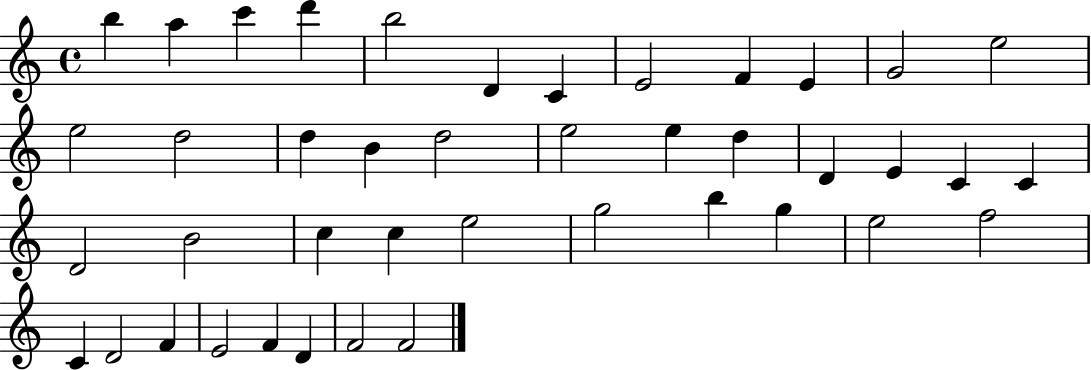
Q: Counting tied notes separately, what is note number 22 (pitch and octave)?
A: E4